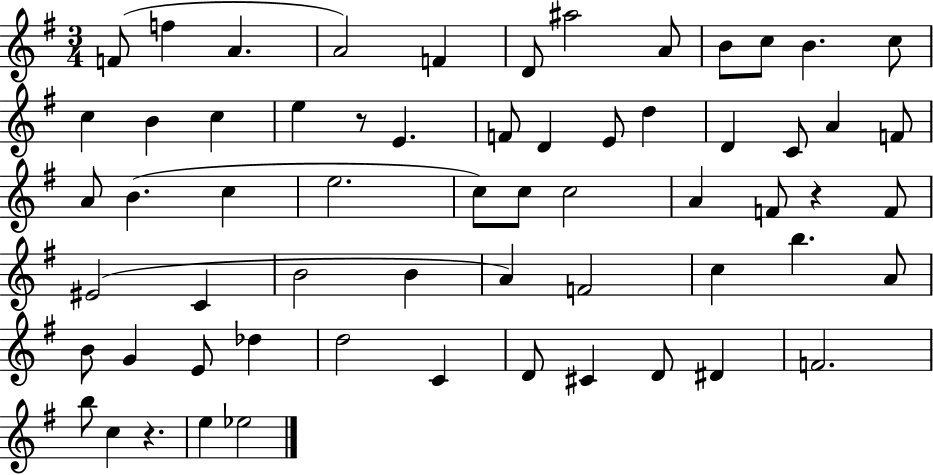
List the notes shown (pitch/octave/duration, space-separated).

F4/e F5/q A4/q. A4/h F4/q D4/e A#5/h A4/e B4/e C5/e B4/q. C5/e C5/q B4/q C5/q E5/q R/e E4/q. F4/e D4/q E4/e D5/q D4/q C4/e A4/q F4/e A4/e B4/q. C5/q E5/h. C5/e C5/e C5/h A4/q F4/e R/q F4/e E#4/h C4/q B4/h B4/q A4/q F4/h C5/q B5/q. A4/e B4/e G4/q E4/e Db5/q D5/h C4/q D4/e C#4/q D4/e D#4/q F4/h. B5/e C5/q R/q. E5/q Eb5/h